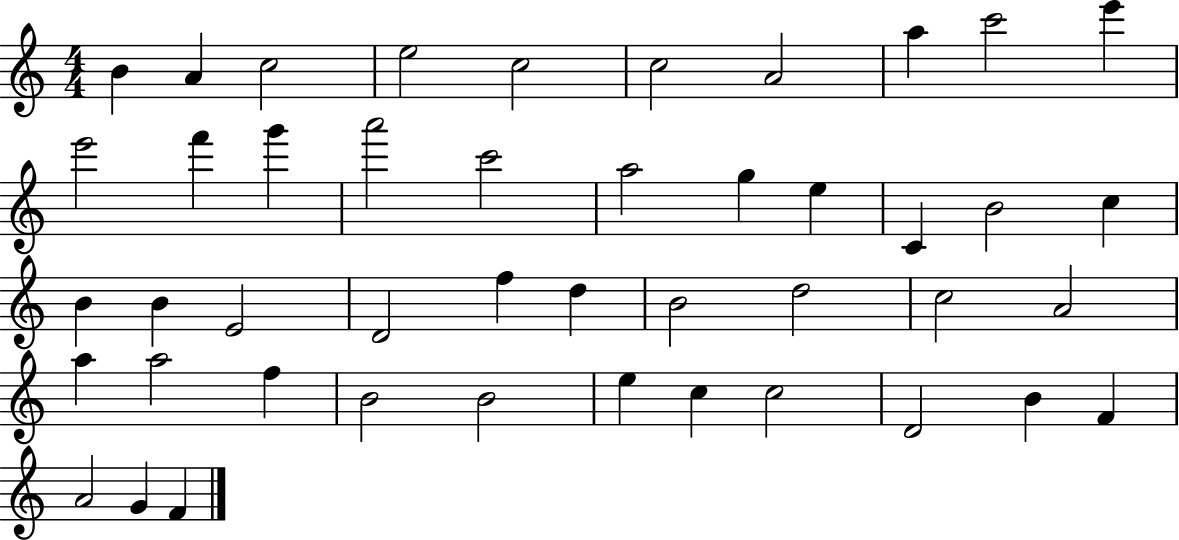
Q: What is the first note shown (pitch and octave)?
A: B4